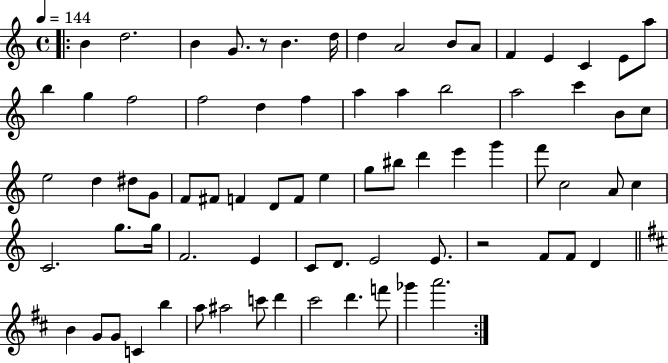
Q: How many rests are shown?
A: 2